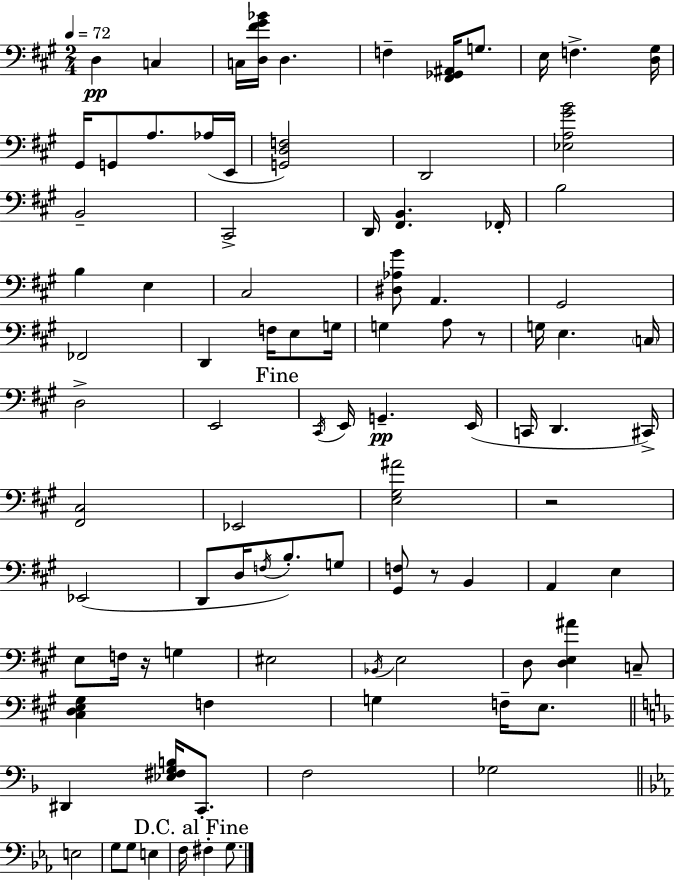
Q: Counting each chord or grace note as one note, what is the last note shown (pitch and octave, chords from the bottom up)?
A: G3